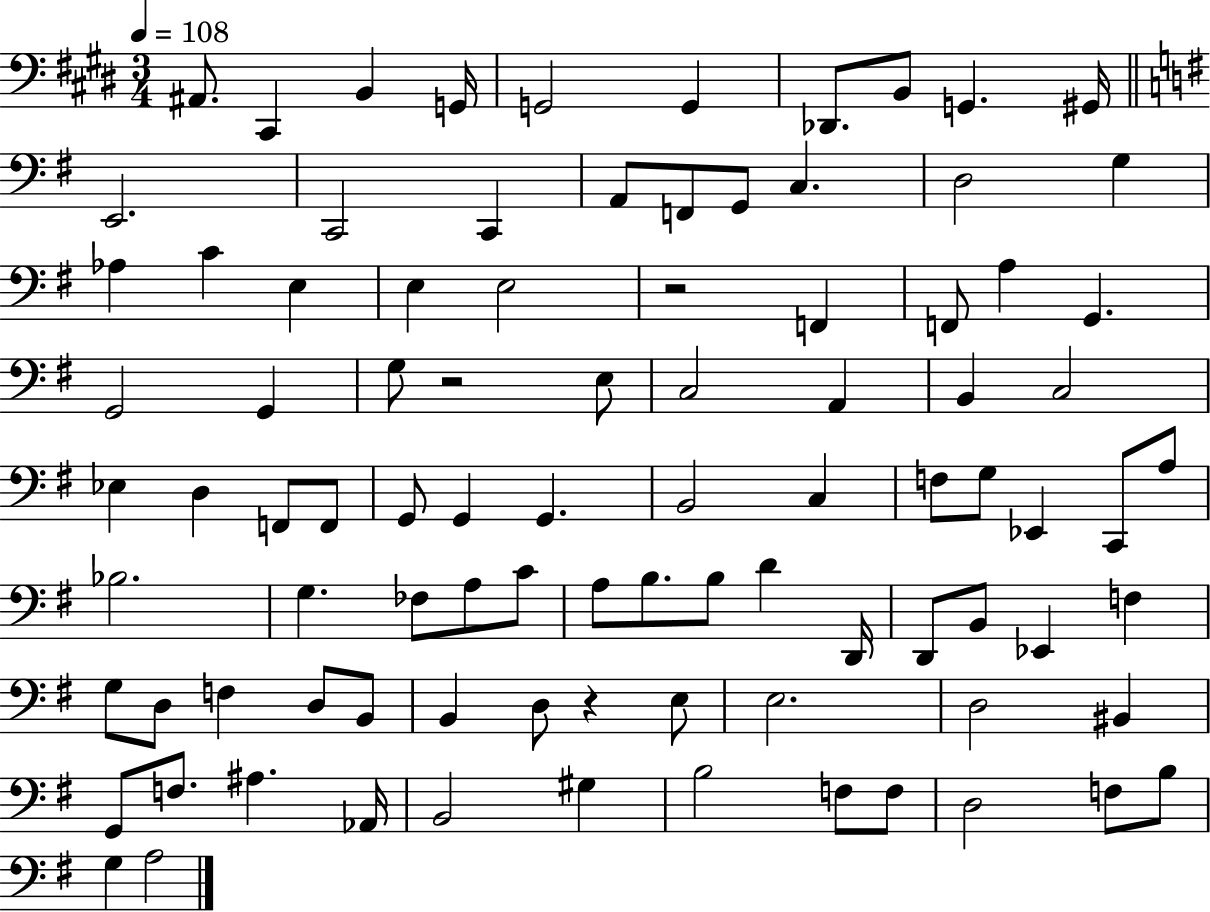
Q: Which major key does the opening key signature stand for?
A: E major